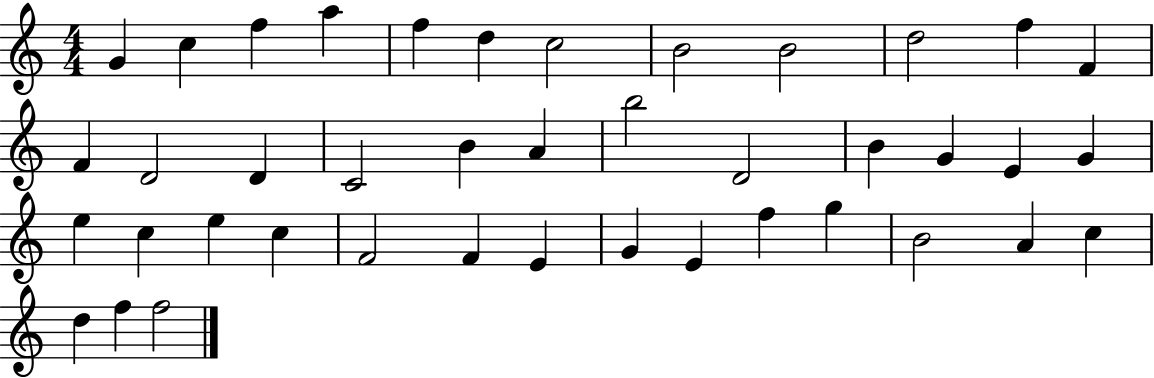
G4/q C5/q F5/q A5/q F5/q D5/q C5/h B4/h B4/h D5/h F5/q F4/q F4/q D4/h D4/q C4/h B4/q A4/q B5/h D4/h B4/q G4/q E4/q G4/q E5/q C5/q E5/q C5/q F4/h F4/q E4/q G4/q E4/q F5/q G5/q B4/h A4/q C5/q D5/q F5/q F5/h